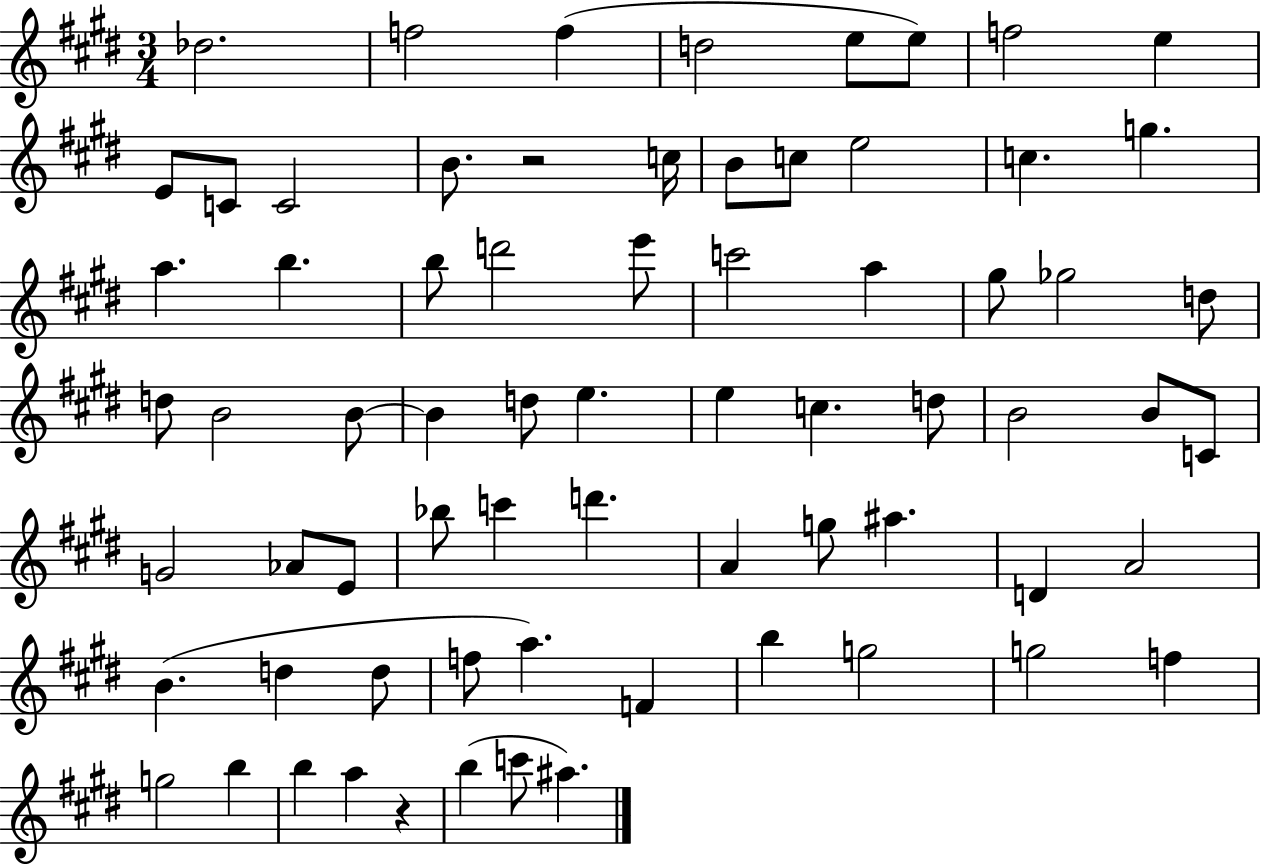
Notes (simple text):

Db5/h. F5/h F5/q D5/h E5/e E5/e F5/h E5/q E4/e C4/e C4/h B4/e. R/h C5/s B4/e C5/e E5/h C5/q. G5/q. A5/q. B5/q. B5/e D6/h E6/e C6/h A5/q G#5/e Gb5/h D5/e D5/e B4/h B4/e B4/q D5/e E5/q. E5/q C5/q. D5/e B4/h B4/e C4/e G4/h Ab4/e E4/e Bb5/e C6/q D6/q. A4/q G5/e A#5/q. D4/q A4/h B4/q. D5/q D5/e F5/e A5/q. F4/q B5/q G5/h G5/h F5/q G5/h B5/q B5/q A5/q R/q B5/q C6/e A#5/q.